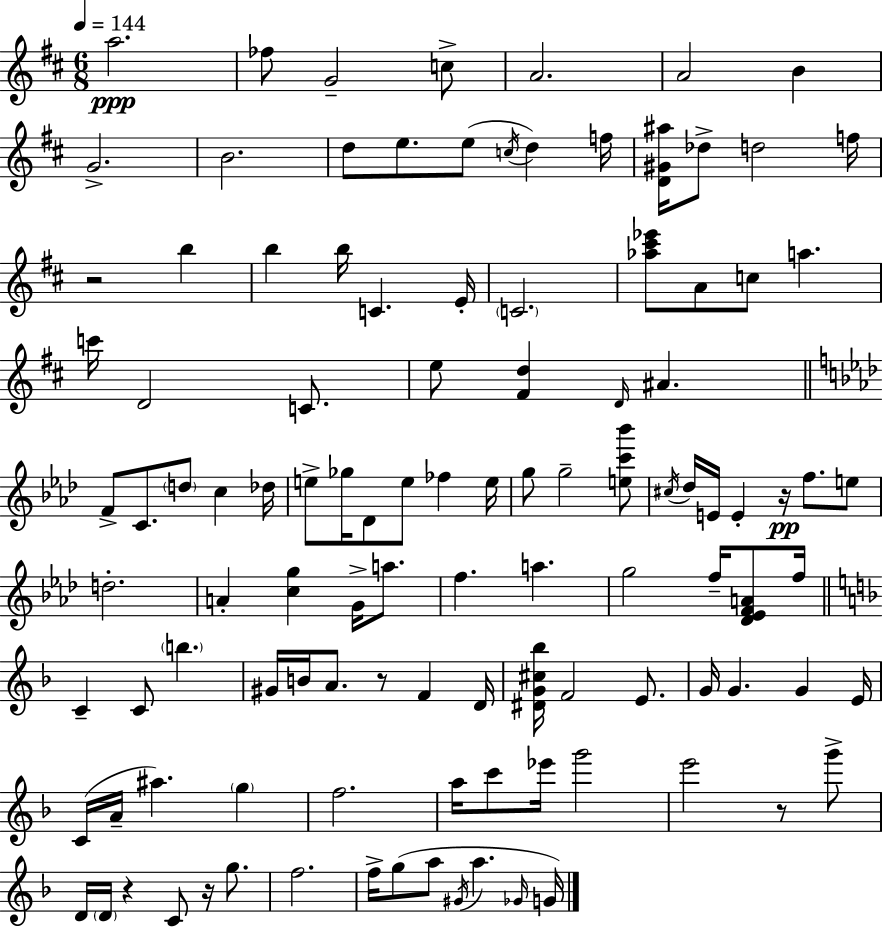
A5/h. Fb5/e G4/h C5/e A4/h. A4/h B4/q G4/h. B4/h. D5/e E5/e. E5/e {C5/s} D5/q F5/s [D4,G#4,A#5]/s Db5/e D5/h F5/s R/h B5/q B5/q B5/s C4/q. E4/s C4/h. [Ab5,C#6,Eb6]/e A4/e C5/e A5/q. C6/s D4/h C4/e. E5/e [F#4,D5]/q {D4/s} A#4/q. F4/e C4/e. D5/e C5/q Db5/s E5/e Gb5/s Db4/e E5/e Fb5/q E5/s G5/e G5/h [E5,C6,Bb6]/e {C#5/s} Db5/s E4/s E4/q R/s F5/e. E5/e D5/h. A4/q [C5,G5]/q G4/s A5/e. F5/q. A5/q. G5/h F5/s [Db4,Eb4,F4,A4]/e F5/s C4/q C4/e B5/q. G#4/s B4/s A4/e. R/e F4/q D4/s [D#4,G4,C#5,Bb5]/s F4/h E4/e. G4/s G4/q. G4/q E4/s C4/s A4/s A#5/q. G5/q F5/h. A5/s C6/e Eb6/s G6/h E6/h R/e G6/e D4/s D4/s R/q C4/e R/s G5/e. F5/h. F5/s G5/e A5/e {G#4/s} A5/q. {Gb4/s} G4/s